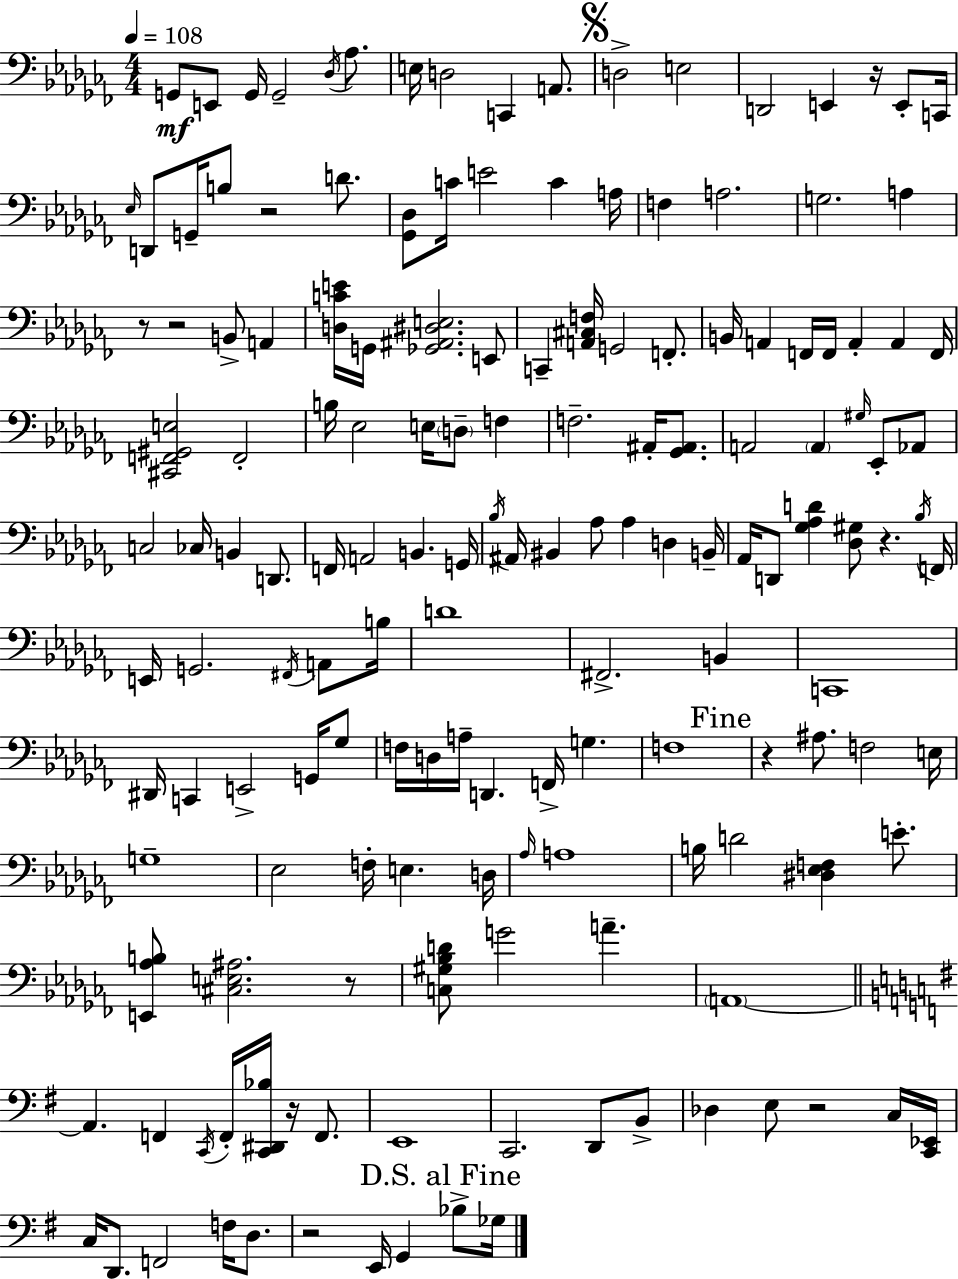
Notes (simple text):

G2/e E2/e G2/s G2/h {Db3/s} Ab3/e. E3/s D3/h C2/q A2/e. D3/h E3/h D2/h E2/q R/s E2/e C2/s {Eb3/s} D2/e G2/s B3/e R/h D4/e. [Gb2,Db3]/e C4/s E4/h C4/q A3/s F3/q A3/h. G3/h. A3/q R/e R/h B2/e A2/q [D3,C4,E4]/s G2/s [Gb2,A#2,D#3,E3]/h. E2/e C2/q [A2,C#3,F3]/s G2/h F2/e. B2/s A2/q F2/s F2/s A2/q A2/q F2/s [C#2,F2,G#2,E3]/h F2/h B3/s Eb3/h E3/s D3/e F3/q F3/h. A#2/s [Gb2,A#2]/e. A2/h A2/q {G#3/s} Eb2/e Ab2/e C3/h Cb3/s B2/q D2/e. F2/s A2/h B2/q. G2/s {Bb3/s} A#2/s B#2/q Ab3/e Ab3/q D3/q B2/s Ab2/s D2/e [Gb3,Ab3,D4]/q [Db3,G#3]/e R/q. {Bb3/s} F2/s E2/s G2/h. {F#2/s} A2/e B3/s D4/w F#2/h. B2/q C2/w D#2/s C2/q E2/h G2/s Gb3/e F3/s D3/s A3/s D2/q. F2/s G3/q. F3/w R/q A#3/e. F3/h E3/s G3/w Eb3/h F3/s E3/q. D3/s {Ab3/s} A3/w B3/s D4/h [D#3,Eb3,F3]/q E4/e. [E2,Ab3,B3]/e [C#3,E3,A#3]/h. R/e [C3,G#3,Bb3,D4]/e G4/h A4/q. A2/w A2/q. F2/q {C2/s} F2/s [C2,D#2,Bb3]/s R/s F2/e. E2/w C2/h. D2/e B2/e Db3/q E3/e R/h C3/s [C2,Eb2]/s C3/s D2/e. F2/h F3/s D3/e. R/h E2/s G2/q Bb3/e Gb3/s